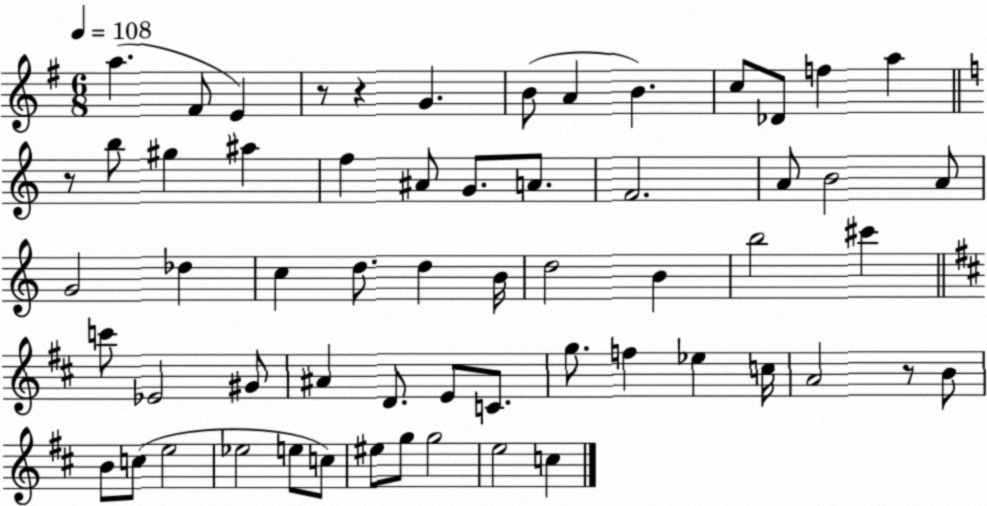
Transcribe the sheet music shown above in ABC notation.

X:1
T:
M:6/8
L:1/8
Q:1/4=108
K:G
(a3 F E2) | z z2 G3 | (B A2 B3) | c _D =f2 a2 ||
K:C
z b ^g2 ^a2 | f2 ^A G3/2 =A3/2 | F6 | A B4 A |
G4 _d2 | c2 d3/2 d2 B/2 | d4 B2 | b4 ^c'2 ||
K:D
=c' _E4 ^G | ^A2 D3/2 E =C3/2 | g3/2 =f2 _e2 =c/2 | A4 z B |
B (=c e4 | _e4 =e =c) | ^e g g4 | e4 =c2 |]